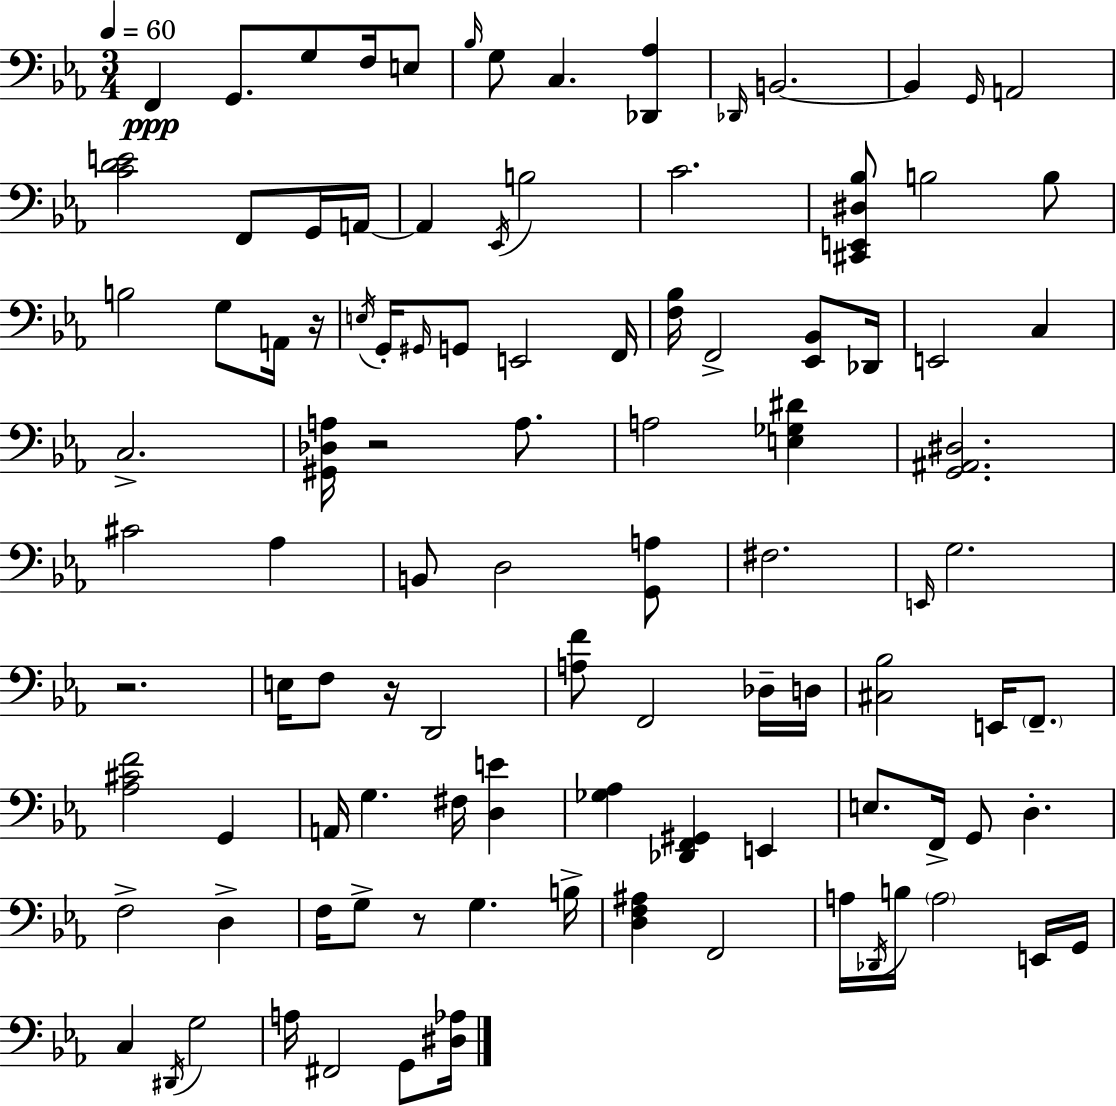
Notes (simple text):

F2/q G2/e. G3/e F3/s E3/e {Bb3/s} G3/e C3/q. [Db2,Ab3]/q {Db2/s} B2/h. B2/q {G2/s} A2/h [C4,D4,E4]/h F2/e G2/s A2/s A2/q {Eb2/s} B3/h C4/h. [C#2,E2,D#3,Bb3]/e B3/h B3/e B3/h G3/e A2/s R/s {E3/s} G2/s {G#2/s} G2/e E2/h F2/s [F3,Bb3]/s F2/h [Eb2,Bb2]/e Db2/s E2/h C3/q C3/h. [G#2,Db3,A3]/s R/h A3/e. A3/h [E3,Gb3,D#4]/q [G2,A#2,D#3]/h. C#4/h Ab3/q B2/e D3/h [G2,A3]/e F#3/h. {E2/s} G3/h. R/h. E3/s F3/e R/s D2/h [A3,F4]/e F2/h Db3/s D3/s [C#3,Bb3]/h E2/s F2/e. [Ab3,C#4,F4]/h G2/q A2/s G3/q. F#3/s [D3,E4]/q [Gb3,Ab3]/q [Db2,F2,G#2]/q E2/q E3/e. F2/s G2/e D3/q. F3/h D3/q F3/s G3/e R/e G3/q. B3/s [D3,F3,A#3]/q F2/h A3/s {Db2/s} B3/s A3/h E2/s G2/s C3/q {D#2/s} G3/h A3/s F#2/h G2/e [D#3,Ab3]/s